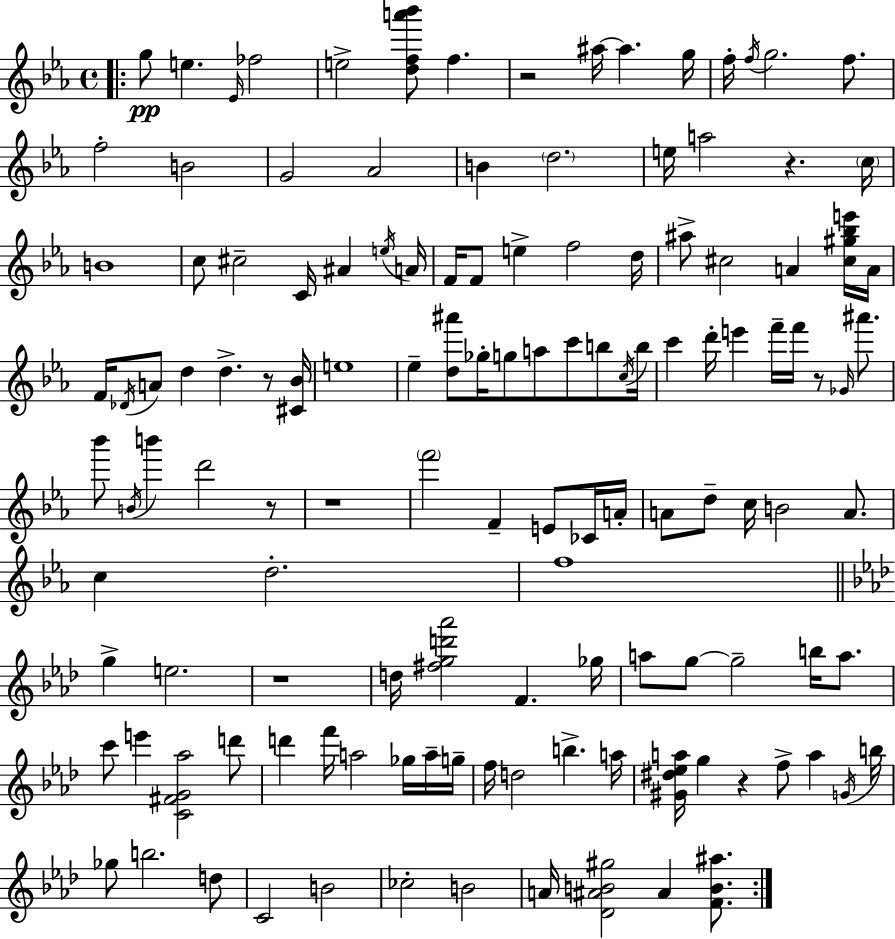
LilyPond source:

{
  \clef treble
  \time 4/4
  \defaultTimeSignature
  \key c \minor
  \repeat volta 2 { \bar ".|:" g''8\pp e''4. \grace { ees'16 } fes''2 | e''2-> <d'' f'' a''' bes'''>8 f''4. | r2 ais''16~ ais''4. g''16 | f''16-. \acciaccatura { f''16 } g''2. f''8. | \break f''2-. b'2 | g'2 aes'2 | b'4 \parenthesize d''2. | e''16 a''2 r4. \parenthesize c''16 | \break b'1 | c''8 cis''2-- c'16 ais'4 \acciaccatura { e''16 } a'16 | f'16 f'8 e''4-> f''2 d''16 | ais''8-> cis''2 a'4 <cis'' gis'' bes'' e'''>16 a'16 | \break f'16 \acciaccatura { des'16 } a'8 d''4 d''4.-> r8 <cis' bes'>16 | e''1 | ees''4-- <d'' ais'''>8 ges''16-. g''8 a''8 c'''8 b''8 \acciaccatura { c''16 } b''16 | c'''4 d'''16-. e'''4 f'''16-- f'''16 r8 \grace { ges'16 } ais'''8. | \break bes'''8 \acciaccatura { b'16 } b'''4 d'''2 r8 | r1 | \parenthesize f'''2 f'4-- e'8 ces'16 a'16-. | a'8 d''8-- c''16 b'2 a'8. | \break c''4 d''2.-. | f''1 | \bar "||" \break \key aes \major g''4-> e''2. | r1 | d''16 <fis'' g'' d''' aes'''>2 f'4. ges''16 | a''8 g''8~ g''2-- b''16 a''8. | \break c'''8 e'''4 <c' fis' g' aes''>2 d'''8 | d'''4 f'''16 a''2 ges''16 a''16-- g''16-- | f''16 d''2 b''4.-> a''16 | <gis' dis'' ees'' a''>16 g''4 r4 f''8-> a''4 \acciaccatura { g'16 } b''16 | \break ges''8 b''2. d''8 | c'2 b'2 | ces''2-. b'2 | a'16 <des' ais' b' gis''>2 ais'4 <f' b' ais''>8. | \break }
}